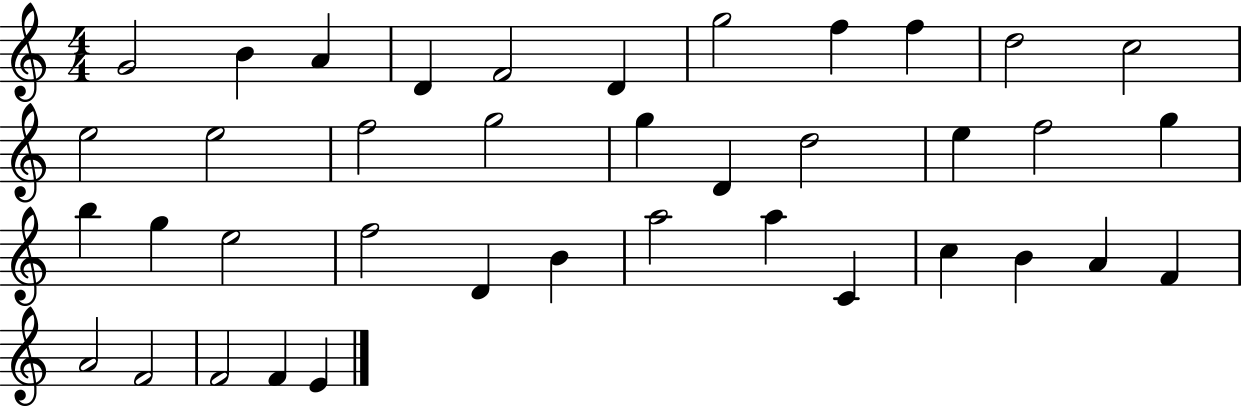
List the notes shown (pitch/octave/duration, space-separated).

G4/h B4/q A4/q D4/q F4/h D4/q G5/h F5/q F5/q D5/h C5/h E5/h E5/h F5/h G5/h G5/q D4/q D5/h E5/q F5/h G5/q B5/q G5/q E5/h F5/h D4/q B4/q A5/h A5/q C4/q C5/q B4/q A4/q F4/q A4/h F4/h F4/h F4/q E4/q